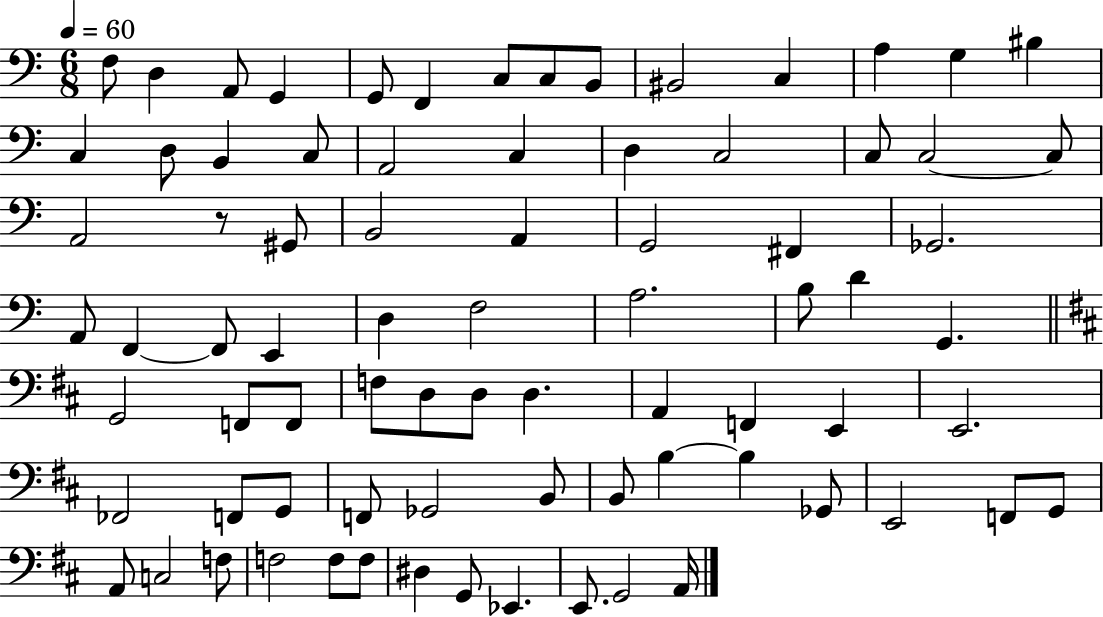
F3/e D3/q A2/e G2/q G2/e F2/q C3/e C3/e B2/e B#2/h C3/q A3/q G3/q B#3/q C3/q D3/e B2/q C3/e A2/h C3/q D3/q C3/h C3/e C3/h C3/e A2/h R/e G#2/e B2/h A2/q G2/h F#2/q Gb2/h. A2/e F2/q F2/e E2/q D3/q F3/h A3/h. B3/e D4/q G2/q. G2/h F2/e F2/e F3/e D3/e D3/e D3/q. A2/q F2/q E2/q E2/h. Fb2/h F2/e G2/e F2/e Gb2/h B2/e B2/e B3/q B3/q Gb2/e E2/h F2/e G2/e A2/e C3/h F3/e F3/h F3/e F3/e D#3/q G2/e Eb2/q. E2/e. G2/h A2/s